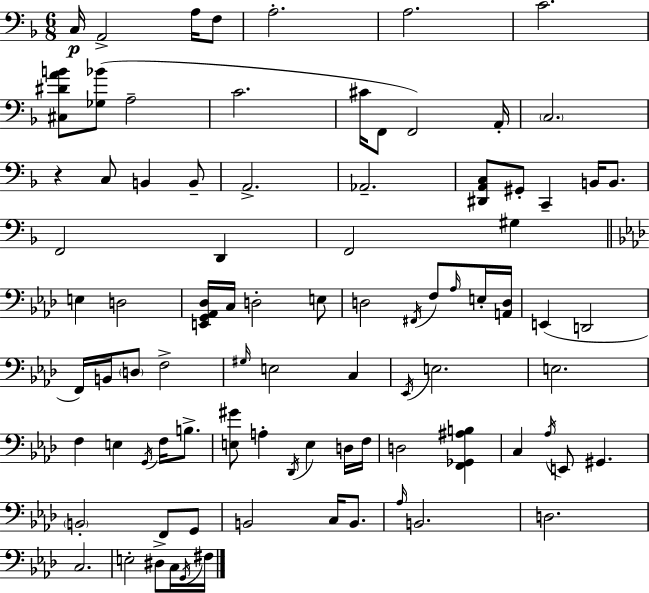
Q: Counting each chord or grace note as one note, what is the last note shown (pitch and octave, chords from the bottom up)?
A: F#3